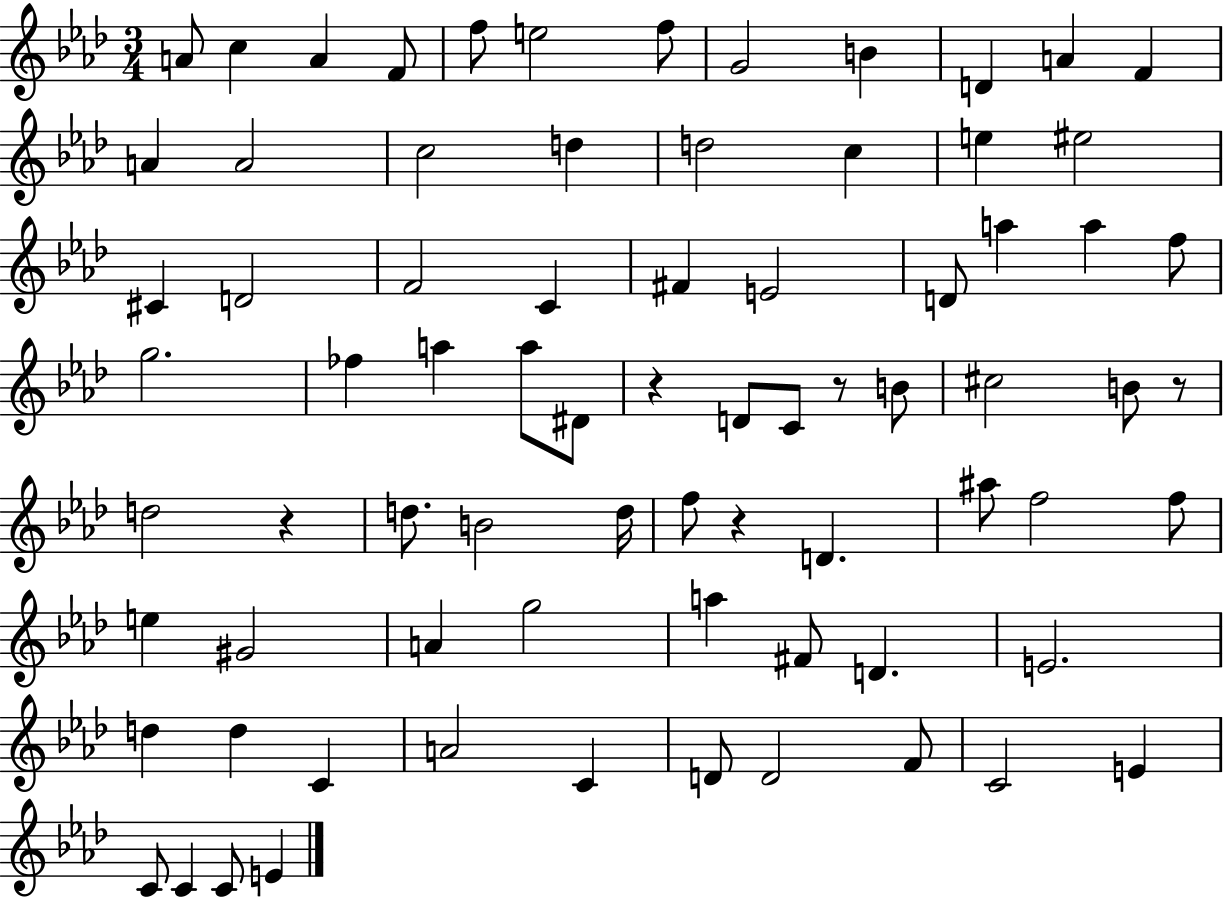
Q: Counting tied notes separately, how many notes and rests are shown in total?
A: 76